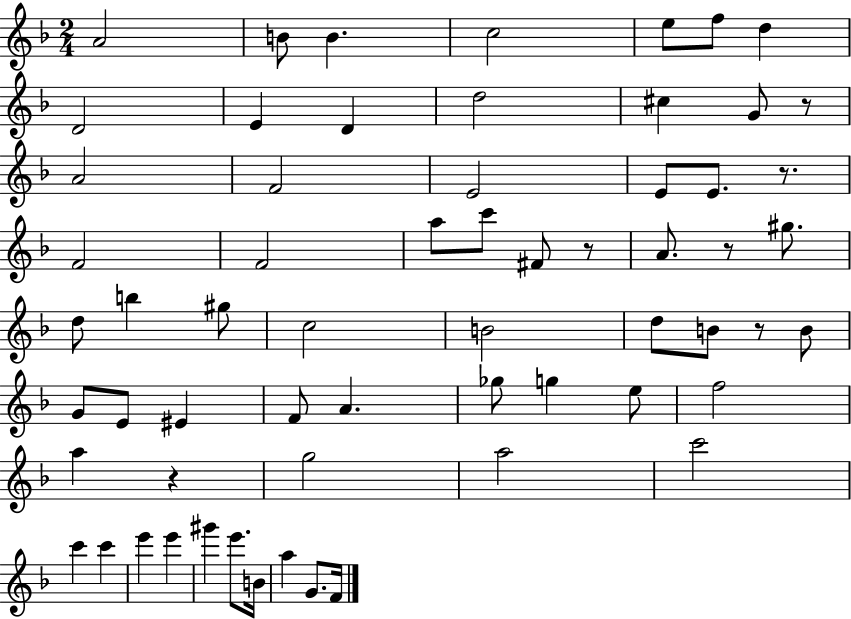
X:1
T:
M:2/4
L:1/8
K:F
A4 | =B =B3 | c4 | e f d2 |
D4 | E2 D2 | d4 | ^c2 G z |
A4 | F4 | E4 | E E3/2 z3/2 |
F4 | F4 | a c' ^F z | A3/2 z ^g3/2 |
d =b2 ^g | c4 | =B4 | d =B z =B |
G E ^E2 | F A3 | _g =g2 e | f4 |
a2 z2 | g4 | a4 | c'4 |
c'2 c'2 | e'2 e'2 | ^g'2 e'3/2 =B/2 | a2 G3/2 F/2 |]